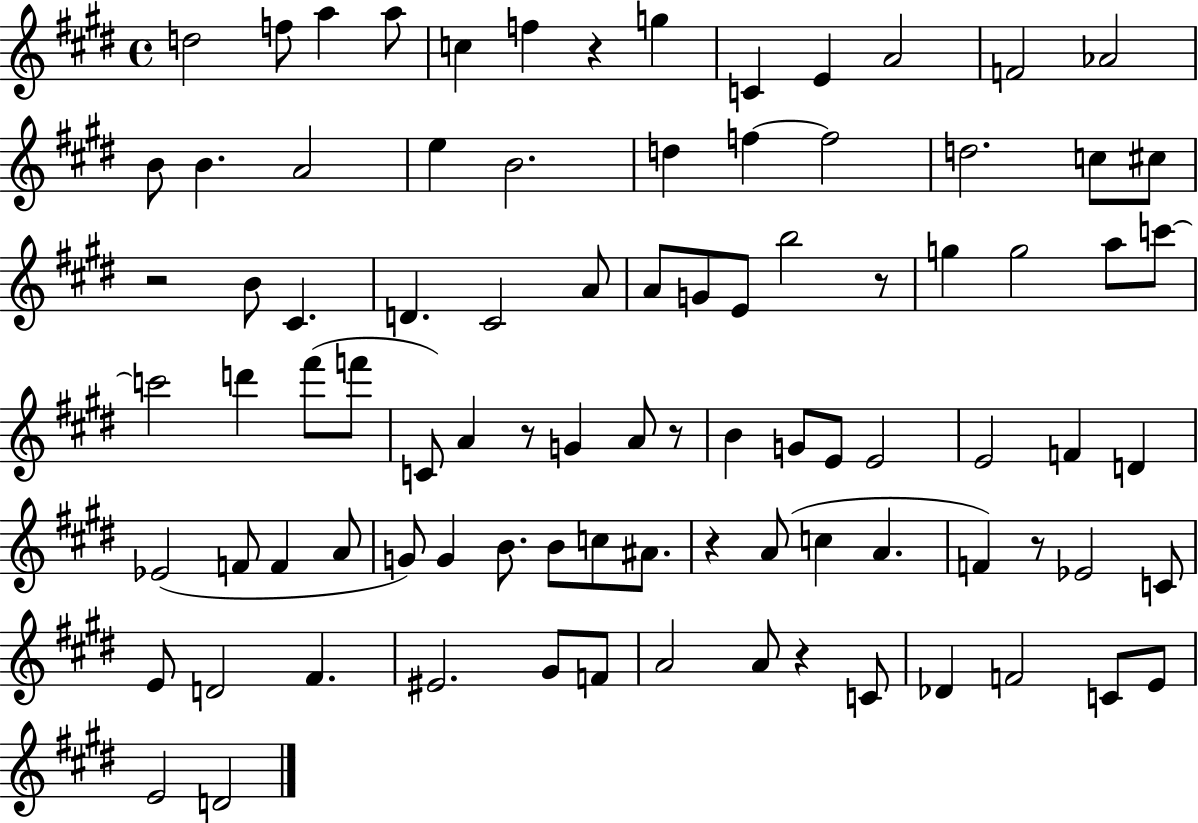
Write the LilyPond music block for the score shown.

{
  \clef treble
  \time 4/4
  \defaultTimeSignature
  \key e \major
  d''2 f''8 a''4 a''8 | c''4 f''4 r4 g''4 | c'4 e'4 a'2 | f'2 aes'2 | \break b'8 b'4. a'2 | e''4 b'2. | d''4 f''4~ f''2 | d''2. c''8 cis''8 | \break r2 b'8 cis'4. | d'4. cis'2 a'8 | a'8 g'8 e'8 b''2 r8 | g''4 g''2 a''8 c'''8~ | \break c'''2 d'''4 fis'''8( f'''8 | c'8) a'4 r8 g'4 a'8 r8 | b'4 g'8 e'8 e'2 | e'2 f'4 d'4 | \break ees'2( f'8 f'4 a'8 | g'8) g'4 b'8. b'8 c''8 ais'8. | r4 a'8( c''4 a'4. | f'4) r8 ees'2 c'8 | \break e'8 d'2 fis'4. | eis'2. gis'8 f'8 | a'2 a'8 r4 c'8 | des'4 f'2 c'8 e'8 | \break e'2 d'2 | \bar "|."
}